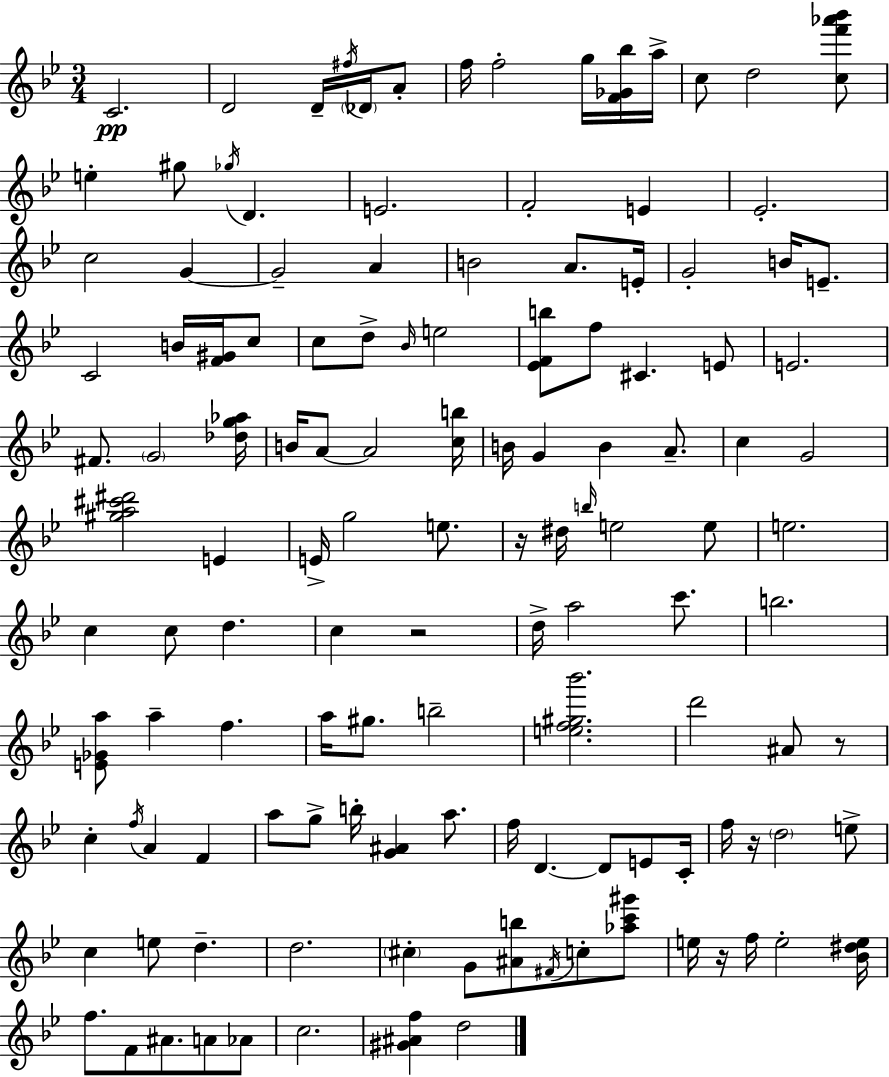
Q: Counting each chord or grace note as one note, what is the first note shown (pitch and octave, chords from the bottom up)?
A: C4